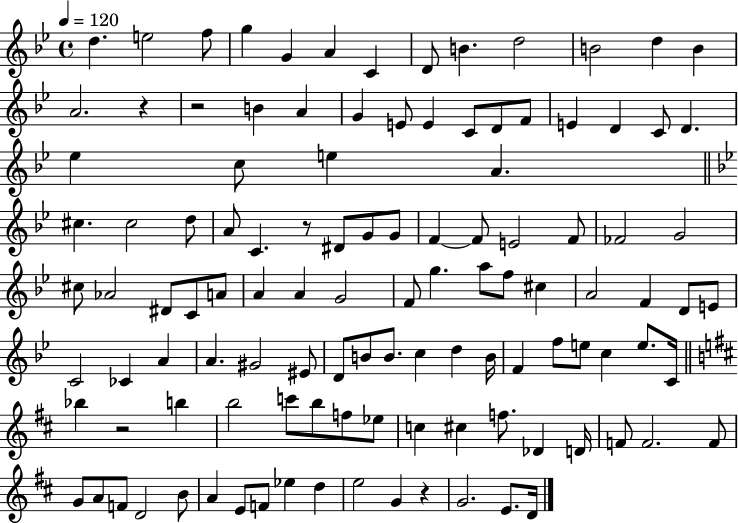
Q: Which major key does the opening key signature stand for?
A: Bb major